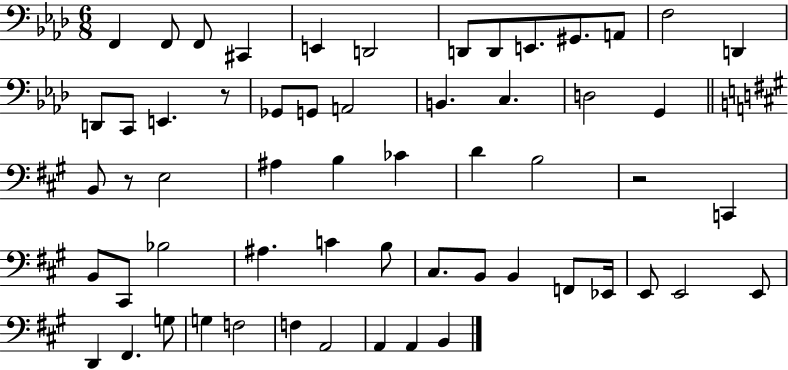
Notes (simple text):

F2/q F2/e F2/e C#2/q E2/q D2/h D2/e D2/e E2/e. G#2/e. A2/e F3/h D2/q D2/e C2/e E2/q. R/e Gb2/e G2/e A2/h B2/q. C3/q. D3/h G2/q B2/e R/e E3/h A#3/q B3/q Cb4/q D4/q B3/h R/h C2/q B2/e C#2/e Bb3/h A#3/q. C4/q B3/e C#3/e. B2/e B2/q F2/e Eb2/s E2/e E2/h E2/e D2/q F#2/q. G3/e G3/q F3/h F3/q A2/h A2/q A2/q B2/q